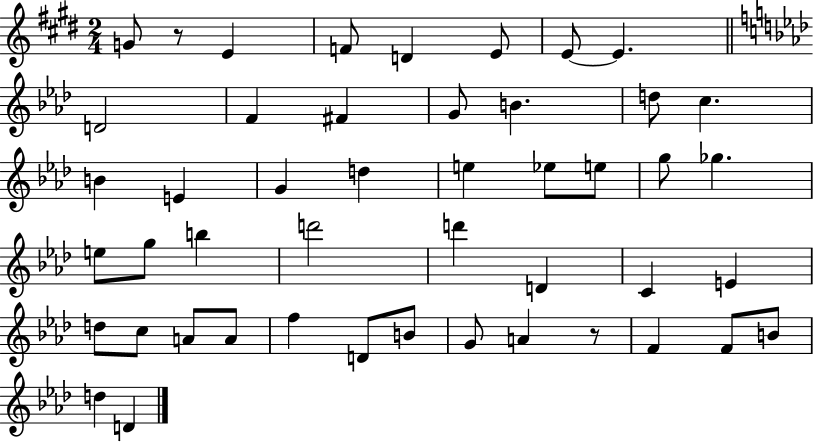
{
  \clef treble
  \numericTimeSignature
  \time 2/4
  \key e \major
  g'8 r8 e'4 | f'8 d'4 e'8 | e'8~ e'4. | \bar "||" \break \key aes \major d'2 | f'4 fis'4 | g'8 b'4. | d''8 c''4. | \break b'4 e'4 | g'4 d''4 | e''4 ees''8 e''8 | g''8 ges''4. | \break e''8 g''8 b''4 | d'''2 | d'''4 d'4 | c'4 e'4 | \break d''8 c''8 a'8 a'8 | f''4 d'8 b'8 | g'8 a'4 r8 | f'4 f'8 b'8 | \break d''4 d'4 | \bar "|."
}